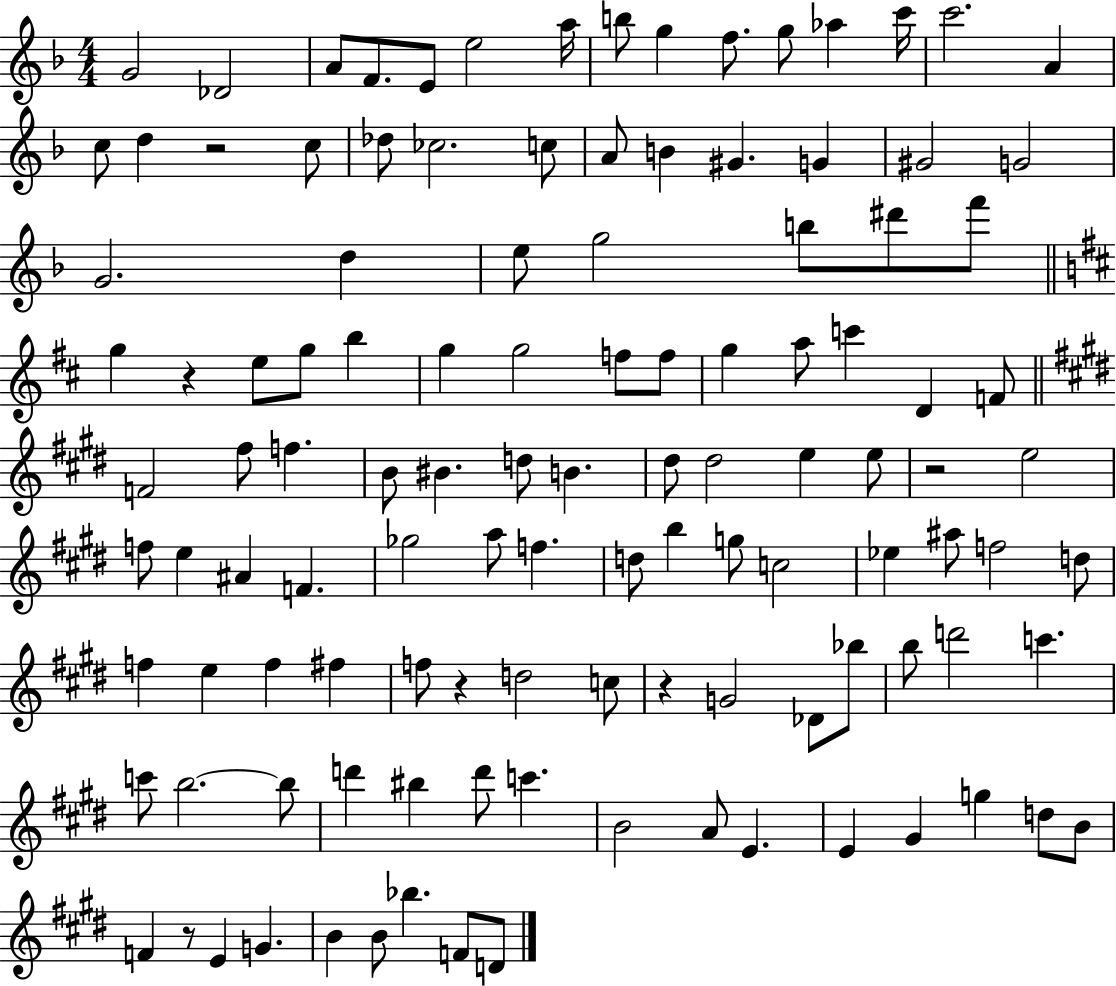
G4/h Db4/h A4/e F4/e. E4/e E5/h A5/s B5/e G5/q F5/e. G5/e Ab5/q C6/s C6/h. A4/q C5/e D5/q R/h C5/e Db5/e Cb5/h. C5/e A4/e B4/q G#4/q. G4/q G#4/h G4/h G4/h. D5/q E5/e G5/h B5/e D#6/e F6/e G5/q R/q E5/e G5/e B5/q G5/q G5/h F5/e F5/e G5/q A5/e C6/q D4/q F4/e F4/h F#5/e F5/q. B4/e B#4/q. D5/e B4/q. D#5/e D#5/h E5/q E5/e R/h E5/h F5/e E5/q A#4/q F4/q. Gb5/h A5/e F5/q. D5/e B5/q G5/e C5/h Eb5/q A#5/e F5/h D5/e F5/q E5/q F5/q F#5/q F5/e R/q D5/h C5/e R/q G4/h Db4/e Bb5/e B5/e D6/h C6/q. C6/e B5/h. B5/e D6/q B#5/q D6/e C6/q. B4/h A4/e E4/q. E4/q G#4/q G5/q D5/e B4/e F4/q R/e E4/q G4/q. B4/q B4/e Bb5/q. F4/e D4/e